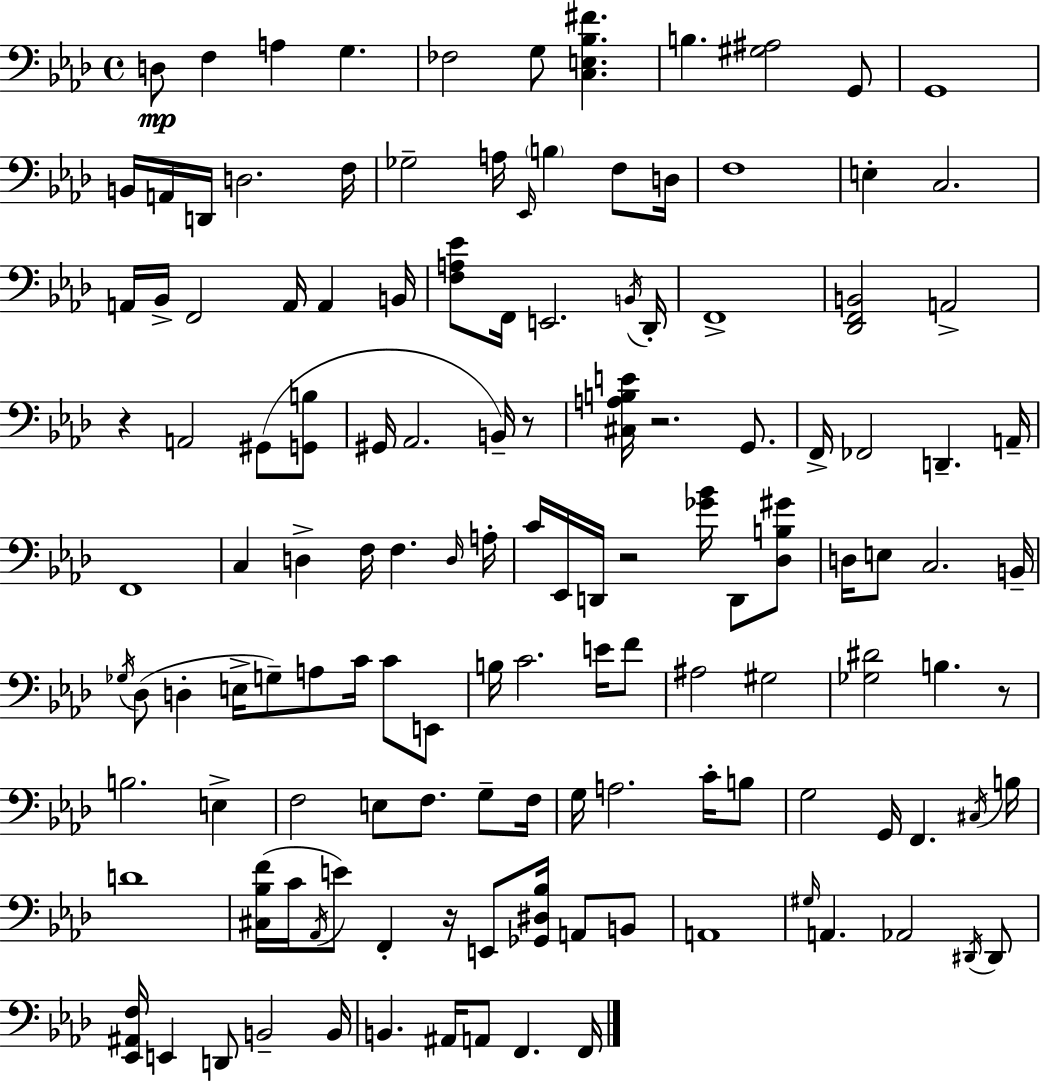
{
  \clef bass
  \time 4/4
  \defaultTimeSignature
  \key aes \major
  d8\mp f4 a4 g4. | fes2 g8 <c e bes fis'>4. | b4. <gis ais>2 g,8 | g,1 | \break b,16 a,16 d,16 d2. f16 | ges2-- a16 \grace { ees,16 } \parenthesize b4 f8 d16 | f1 | e4-. c2. | \break a,16 bes,16-> f,2 a,16 a,4 b,16 | <f a ees'>8 f,16 e,2. \acciaccatura { b,16 } des,16-. | f,1-> | <des, f, b,>2 a,2-> | \break r4 a,2 gis,8( <g, b>8 | gis,16 aes,2. b,16--) r8 | <cis a b e'>16 r2. g,8. | f,16-> fes,2 d,4.-- a,16-- | \break f,1 | c4 d4-> f16 f4. \grace { d16 } a16-. | c'16 ees,16 d,16 r2 <ges' bes'>16 d,8 <des b gis'>8 | d16 e8 c2. b,16-- | \break \acciaccatura { ges16 } des8( d4-. e16-> g8--) a8 c'16 c'8 e,8 | b16 c'2. e'16 f'8 | ais2 gis2 | <ges dis'>2 b4. r8 | \break b2. e4-> | f2 e8 f8. g8-- f16 | g16 a2. c'16-. b8 | g2 g,16 f,4. \acciaccatura { cis16 } b16 | \break d'1 | <cis bes f'>16( c'16 \acciaccatura { aes,16 }) e'8 f,4-. r16 e,8 <ges, dis bes>16 a,8 b,8 | a,1 | \grace { gis16 } a,4. aes,2 \acciaccatura { dis,16 } dis,8 | \break <ees, ais, f>16 e,4 d,8 b,2-- b,16 | b,4. ais,16 a,8 f,4. f,16 | \bar "|."
}